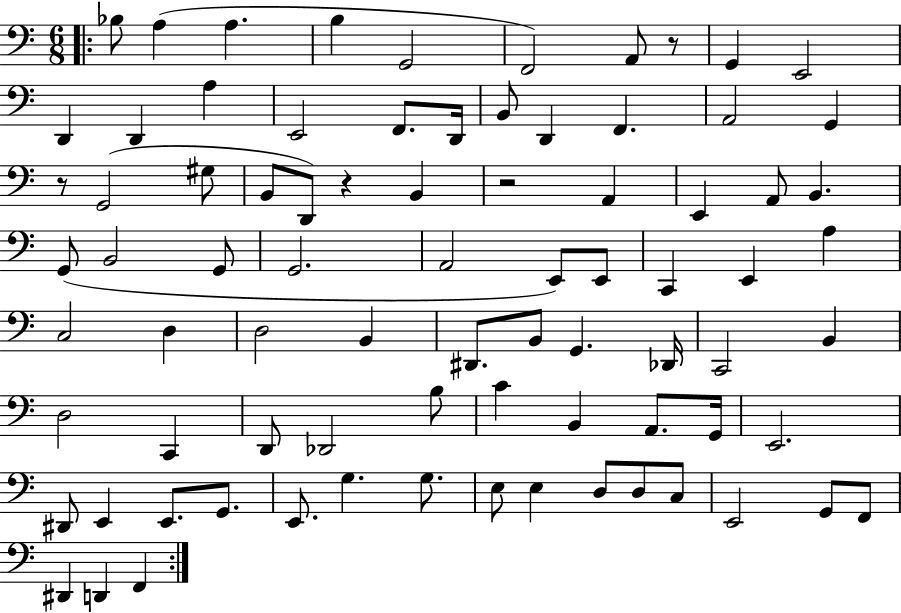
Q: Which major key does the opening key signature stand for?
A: C major